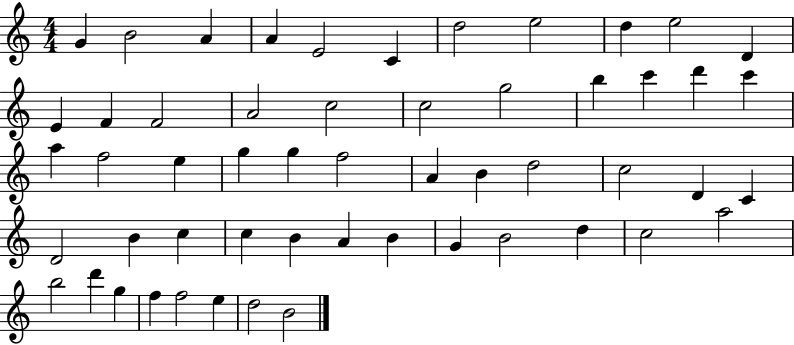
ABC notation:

X:1
T:
M:4/4
L:1/8
K:C
G2 B4 A2 | A2 E4 C2 | d4 e4 | d2 e4 D2 |
E2 F2 F4 | A4 c4 | c4 g4 | b2 c'2 d'2 c'2 |
a2 f4 e2 | g2 g2 f4 | A2 B2 d4 | c4 D2 C2 |
D4 B2 c2 | c2 B2 A2 B2 | G2 B4 d2 | c4 a4 |
b4 d'2 g2 | f2 f4 e2 | d4 B4 |]